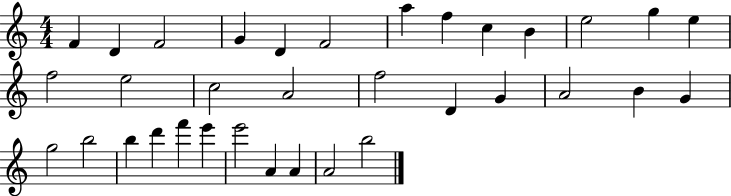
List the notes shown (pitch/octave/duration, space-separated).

F4/q D4/q F4/h G4/q D4/q F4/h A5/q F5/q C5/q B4/q E5/h G5/q E5/q F5/h E5/h C5/h A4/h F5/h D4/q G4/q A4/h B4/q G4/q G5/h B5/h B5/q D6/q F6/q E6/q E6/h A4/q A4/q A4/h B5/h